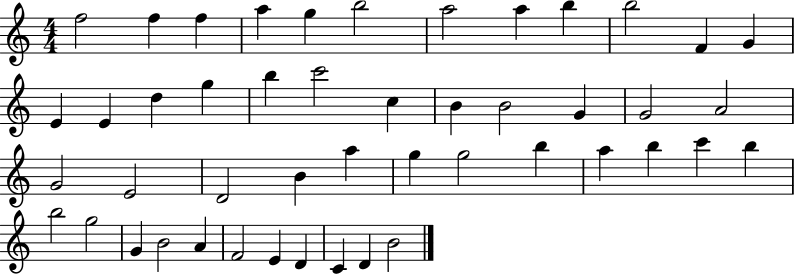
F5/h F5/q F5/q A5/q G5/q B5/h A5/h A5/q B5/q B5/h F4/q G4/q E4/q E4/q D5/q G5/q B5/q C6/h C5/q B4/q B4/h G4/q G4/h A4/h G4/h E4/h D4/h B4/q A5/q G5/q G5/h B5/q A5/q B5/q C6/q B5/q B5/h G5/h G4/q B4/h A4/q F4/h E4/q D4/q C4/q D4/q B4/h